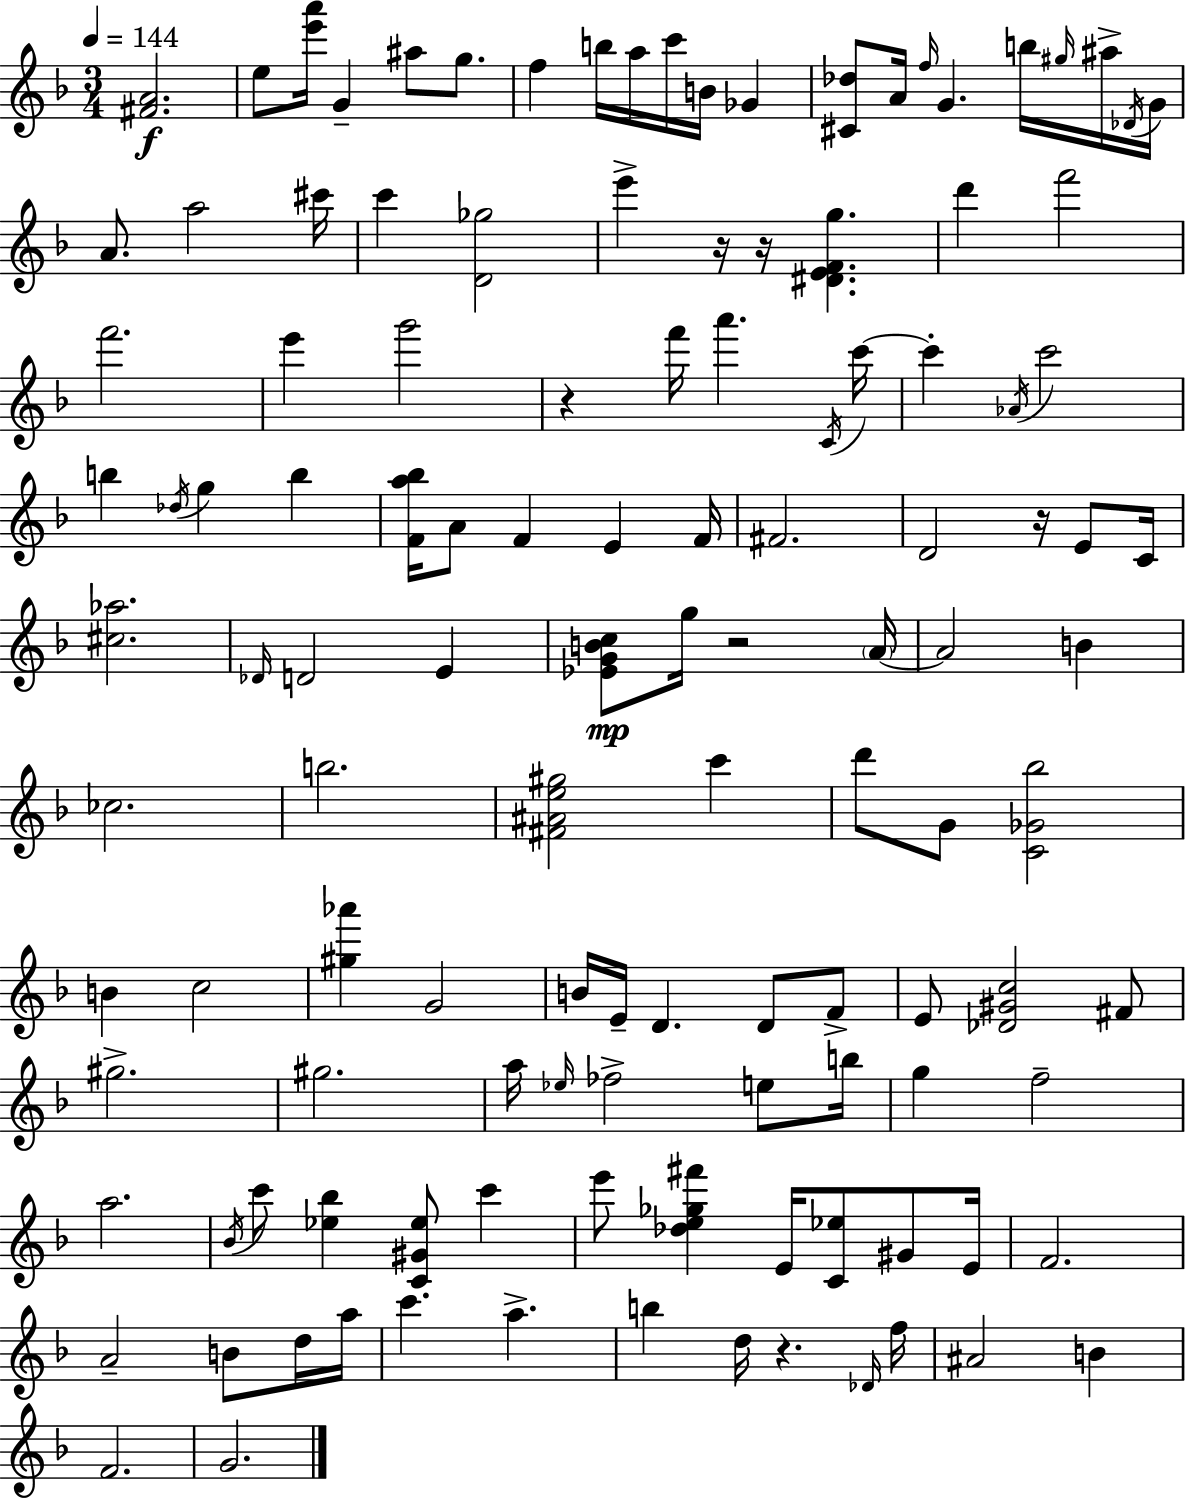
[F#4,A4]/h. E5/e [E6,A6]/s G4/q A#5/e G5/e. F5/q B5/s A5/s C6/s B4/s Gb4/q [C#4,Db5]/e A4/s {F5/s} G4/q. B5/s {G#5/s} A#5/s {Db4/s} G4/s A4/e. A5/h C#6/s C6/q [D4,Gb5]/h E6/q R/s R/s [D#4,E4,F4,G5]/q. D6/q F6/h F6/h. E6/q G6/h R/q F6/s A6/q. {C4/s} C6/s C6/q {Ab4/s} C6/h B5/q {Db5/s} G5/q B5/q [F4,A5,Bb5]/s A4/e F4/q E4/q F4/s F#4/h. D4/h R/s E4/e C4/s [C#5,Ab5]/h. {Db4/s} D4/h E4/q [Eb4,G4,B4,C5]/e G5/s R/h A4/s A4/h B4/q Cb5/h. B5/h. [F#4,A#4,E5,G#5]/h C6/q D6/e G4/e [C4,Gb4,Bb5]/h B4/q C5/h [G#5,Ab6]/q G4/h B4/s E4/s D4/q. D4/e F4/e E4/e [Db4,G#4,C5]/h F#4/e G#5/h. G#5/h. A5/s {Eb5/s} Fb5/h E5/e B5/s G5/q F5/h A5/h. {Bb4/s} C6/e [Eb5,Bb5]/q [C4,G#4,Eb5]/e C6/q E6/e [Db5,E5,Gb5,F#6]/q E4/s [C4,Eb5]/e G#4/e E4/s F4/h. A4/h B4/e D5/s A5/s C6/q. A5/q. B5/q D5/s R/q. {Db4/s} F5/s A#4/h B4/q F4/h. G4/h.